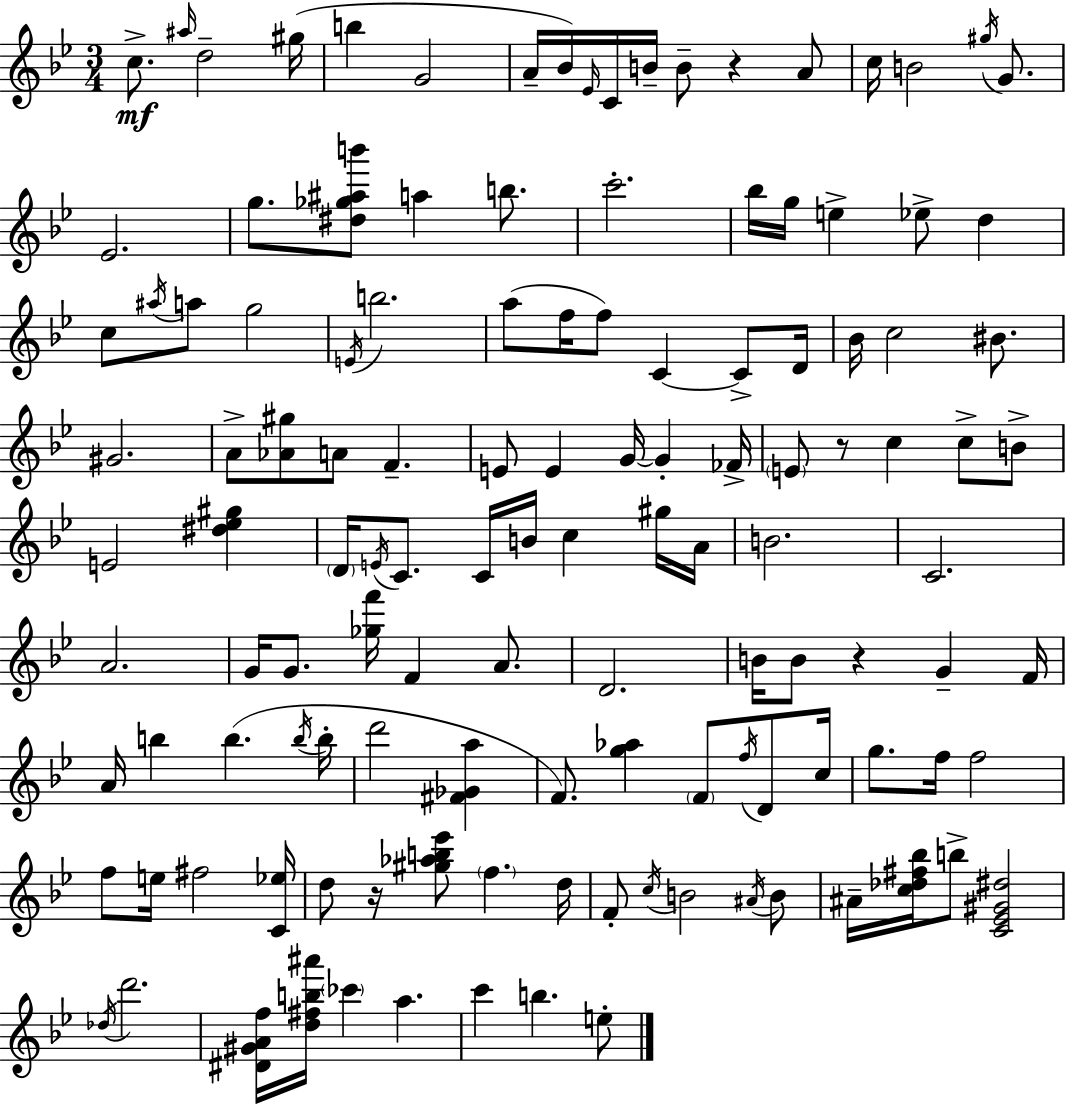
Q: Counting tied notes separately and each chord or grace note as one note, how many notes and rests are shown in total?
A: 126